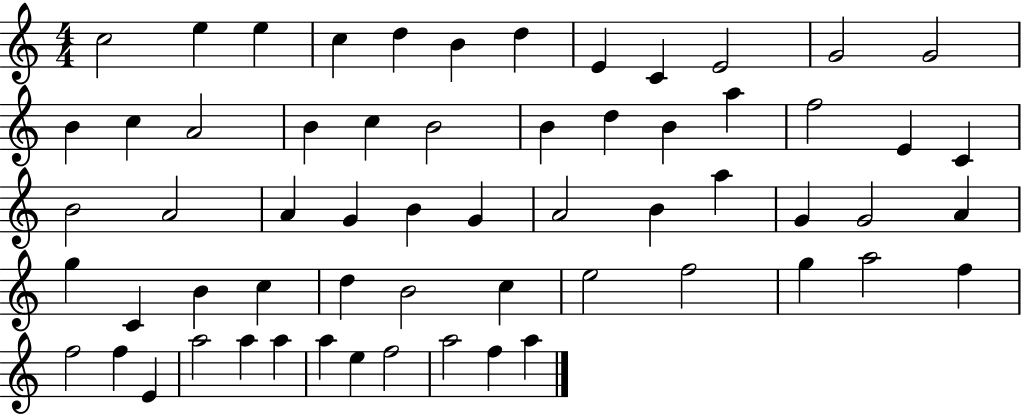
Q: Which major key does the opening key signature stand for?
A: C major